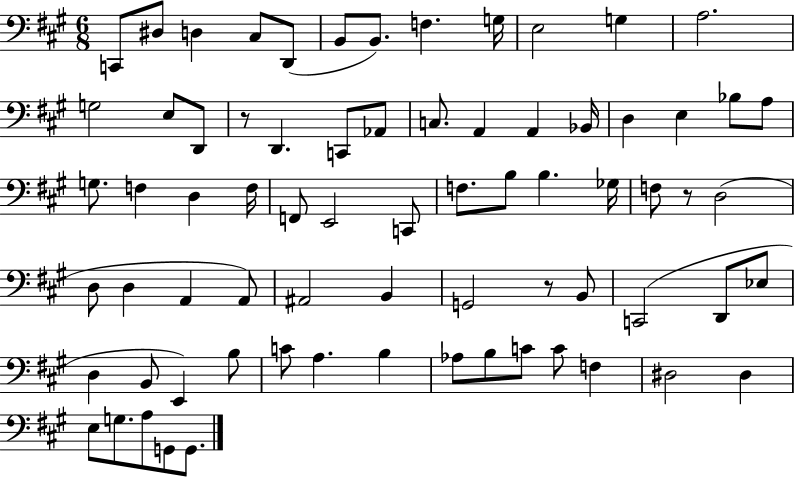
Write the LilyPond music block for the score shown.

{
  \clef bass
  \numericTimeSignature
  \time 6/8
  \key a \major
  c,8 dis8 d4 cis8 d,8( | b,8 b,8.) f4. g16 | e2 g4 | a2. | \break g2 e8 d,8 | r8 d,4. c,8 aes,8 | c8. a,4 a,4 bes,16 | d4 e4 bes8 a8 | \break g8. f4 d4 f16 | f,8 e,2 c,8 | f8. b8 b4. ges16 | f8 r8 d2( | \break d8 d4 a,4 a,8) | ais,2 b,4 | g,2 r8 b,8 | c,2( d,8 ees8 | \break d4 b,8 e,4) b8 | c'8 a4. b4 | aes8 b8 c'8 c'8 f4 | dis2 dis4 | \break e8 g8. a8 g,8 g,8. | \bar "|."
}